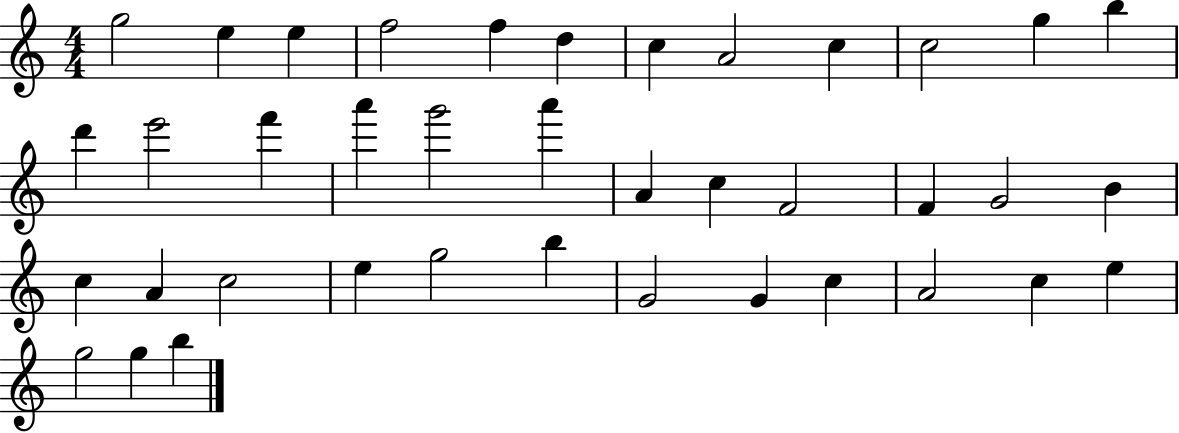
G5/h E5/q E5/q F5/h F5/q D5/q C5/q A4/h C5/q C5/h G5/q B5/q D6/q E6/h F6/q A6/q G6/h A6/q A4/q C5/q F4/h F4/q G4/h B4/q C5/q A4/q C5/h E5/q G5/h B5/q G4/h G4/q C5/q A4/h C5/q E5/q G5/h G5/q B5/q